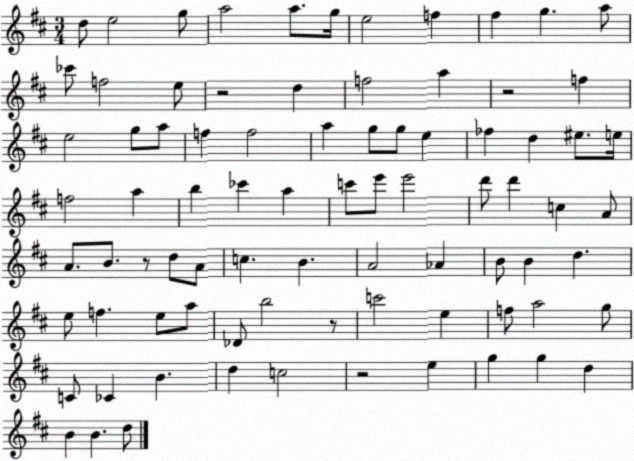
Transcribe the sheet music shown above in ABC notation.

X:1
T:
M:3/4
L:1/8
K:D
d e4 g | a4 a3/2 g/2 | e4 =f2 | f2 g3 a |
_c' =f4 e | z4 d2 | =f4 a2 | z4 =f2 |
e4 g a | =f2 =f4 | a2 g g e2 | _f2 d2 ^e3/2 =e/2 |
=f4 a2 | b2 _c'2 a2 | =c' e' e'4 | d' d'2 =c2 A |
A3/2 B3/2 z d A | =c3 B3 | A4 _A2 | B B2 d3 |
e =f3 e a | _D b4 z | =c'4 e2 | =f a4 g |
=C _C2 B3 | d2 =c4 | z4 e2 | g2 g2 d2 |
B2 B3 d |]